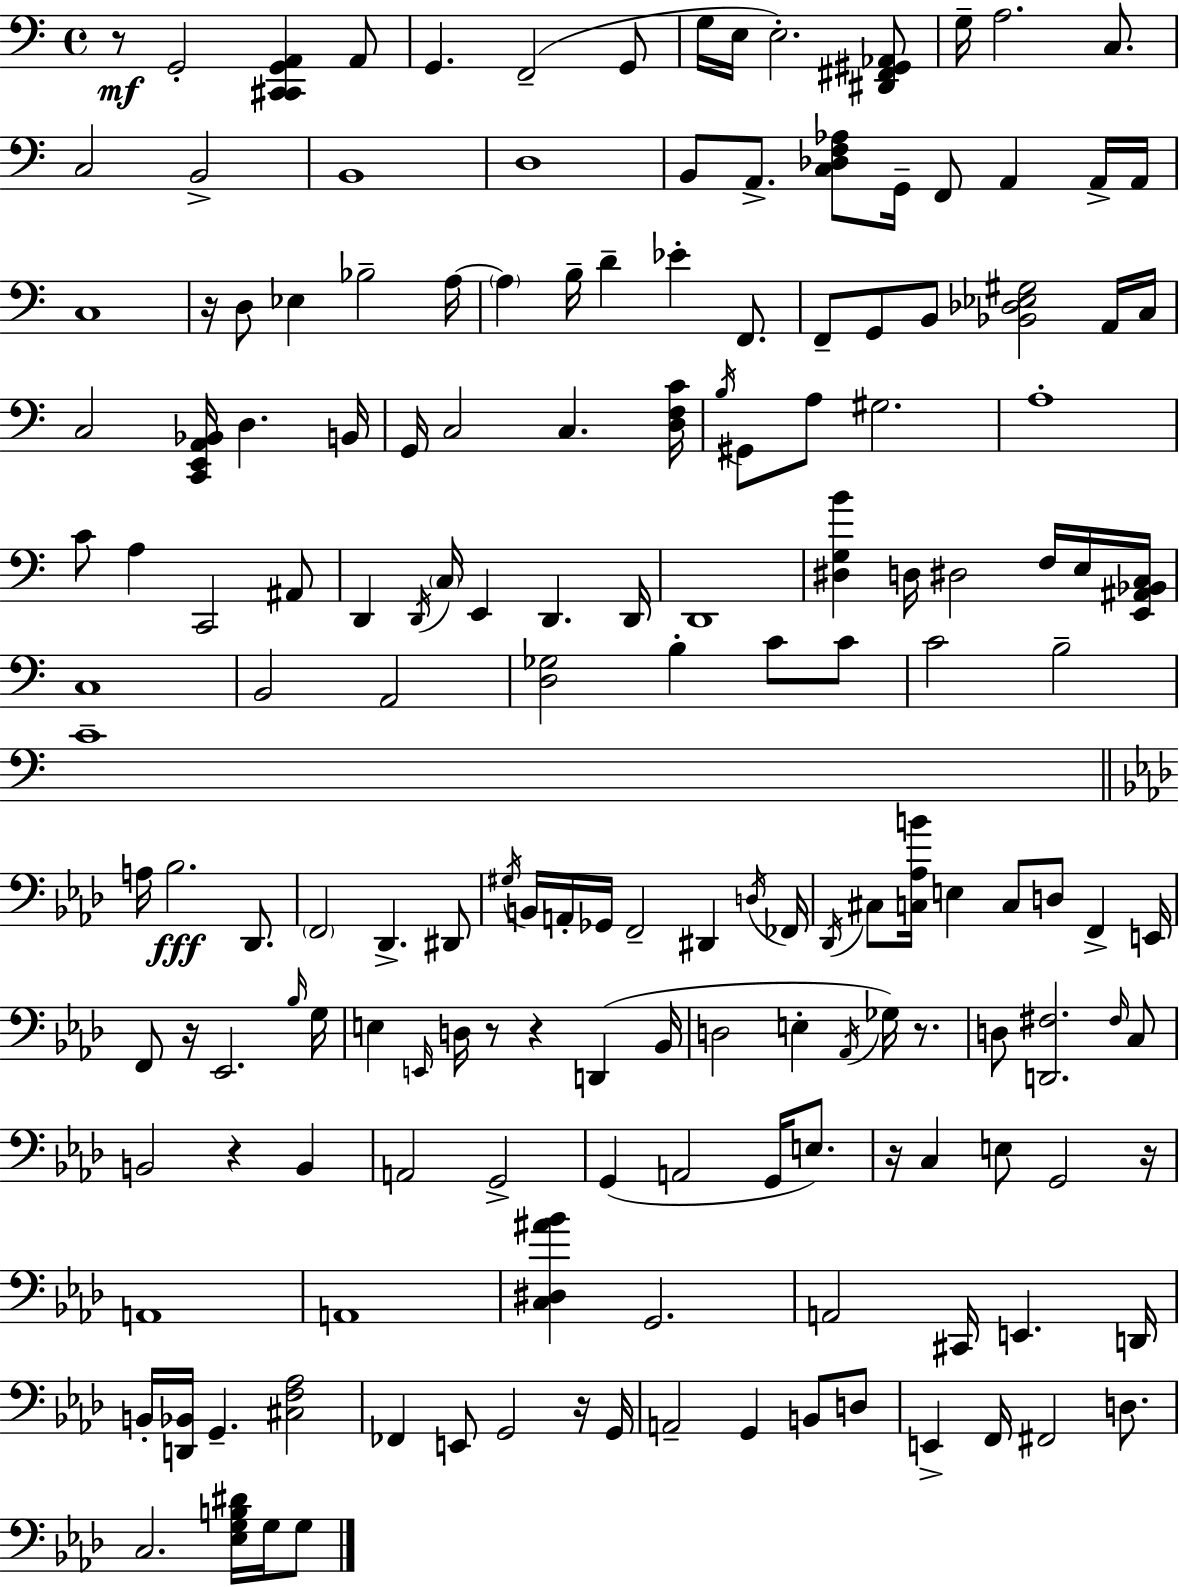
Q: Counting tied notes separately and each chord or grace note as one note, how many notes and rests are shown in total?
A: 169